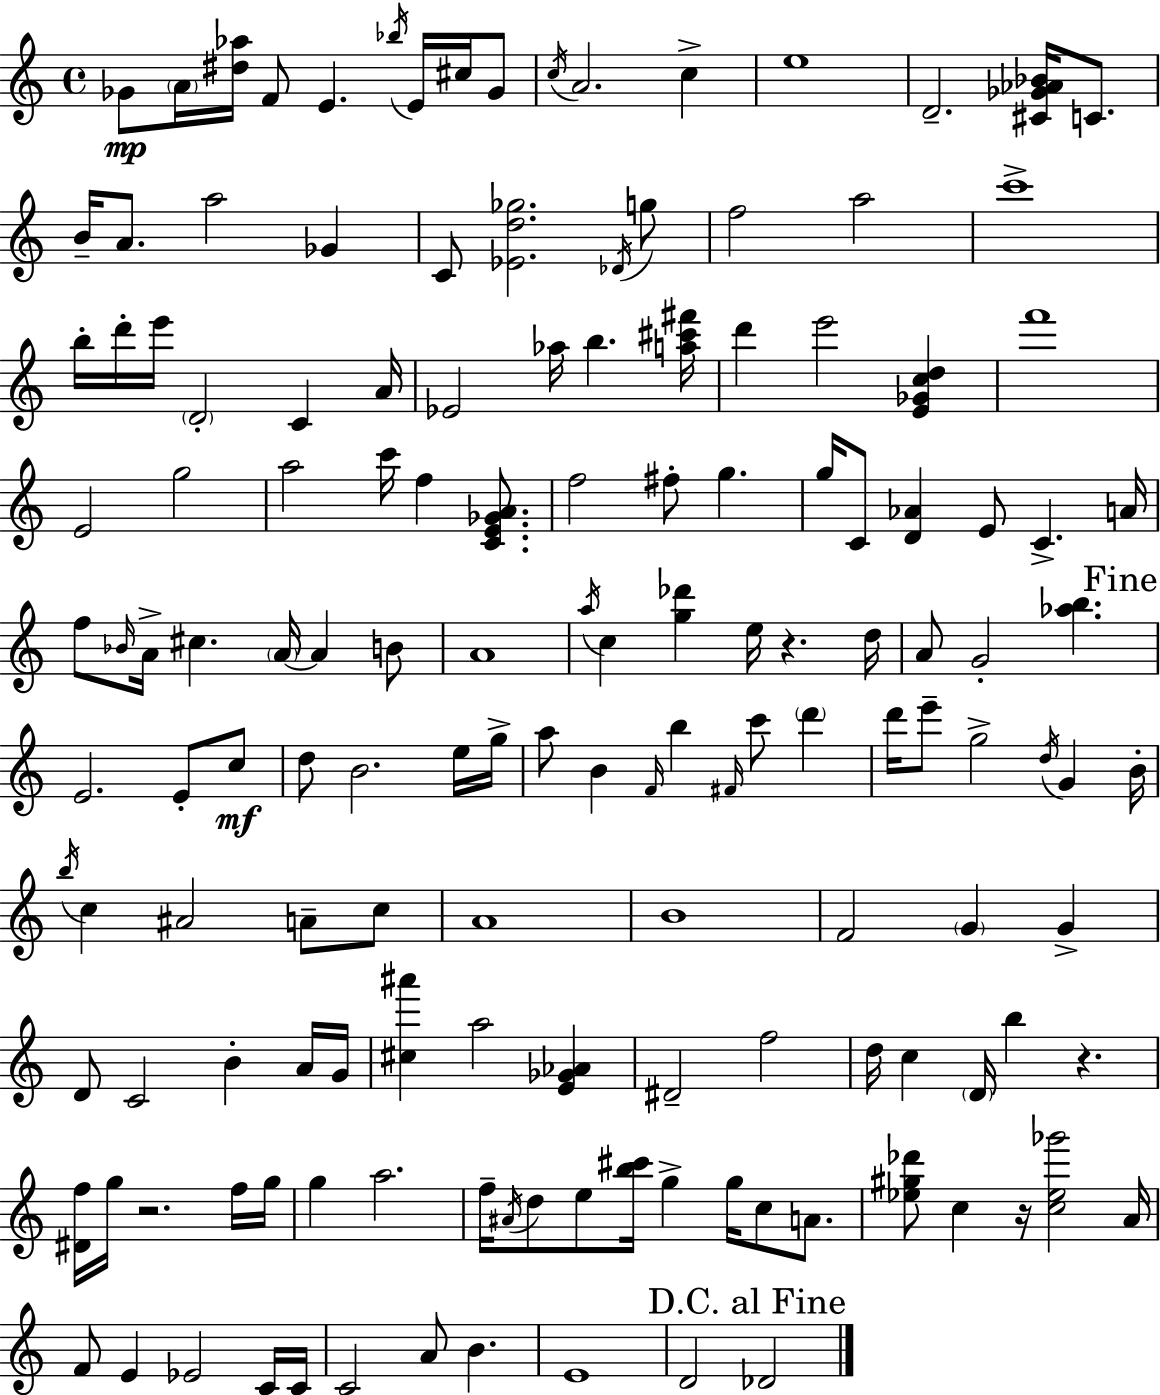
Gb4/e A4/s [D#5,Ab5]/s F4/e E4/q. {Bb5/s} E4/s C#5/s Gb4/e {C5/s} A4/h. C5/q E5/w D4/h. [C#4,Gb4,Ab4,Bb4]/s C4/e. B4/s A4/e. A5/h Gb4/q C4/e [Eb4,D5,Gb5]/h. {Db4/s} G5/e F5/h A5/h C6/w B5/s D6/s E6/s D4/h C4/q A4/s Eb4/h Ab5/s B5/q. [A5,C#6,F#6]/s D6/q E6/h [E4,Gb4,C5,D5]/q F6/w E4/h G5/h A5/h C6/s F5/q [C4,E4,Gb4,A4]/e. F5/h F#5/e G5/q. G5/s C4/e [D4,Ab4]/q E4/e C4/q. A4/s F5/e {Bb4/s} A4/s C#5/q. A4/s A4/q B4/e A4/w {A5/s} C5/q [G5,Db6]/q E5/s R/q. D5/s A4/e G4/h [Ab5,B5]/q. E4/h. E4/e C5/e D5/e B4/h. E5/s G5/s A5/e B4/q {F4/s} B5/q {F#4/s} C6/e D6/q D6/s E6/e G5/h {D5/s} G4/q B4/s {B5/s} C5/q A#4/h A4/e C5/e A4/w B4/w F4/h G4/q G4/q D4/e C4/h B4/q A4/s G4/s [C#5,A#6]/q A5/h [E4,Gb4,Ab4]/q D#4/h F5/h D5/s C5/q D4/s B5/q R/q. [D#4,F5]/s G5/s R/h. F5/s G5/s G5/q A5/h. F5/s {A#4/s} D5/e E5/e [B5,C#6]/s G5/q G5/s C5/e A4/e. [Eb5,G#5,Db6]/e C5/q R/s [C5,Eb5,Gb6]/h A4/s F4/e E4/q Eb4/h C4/s C4/s C4/h A4/e B4/q. E4/w D4/h Db4/h